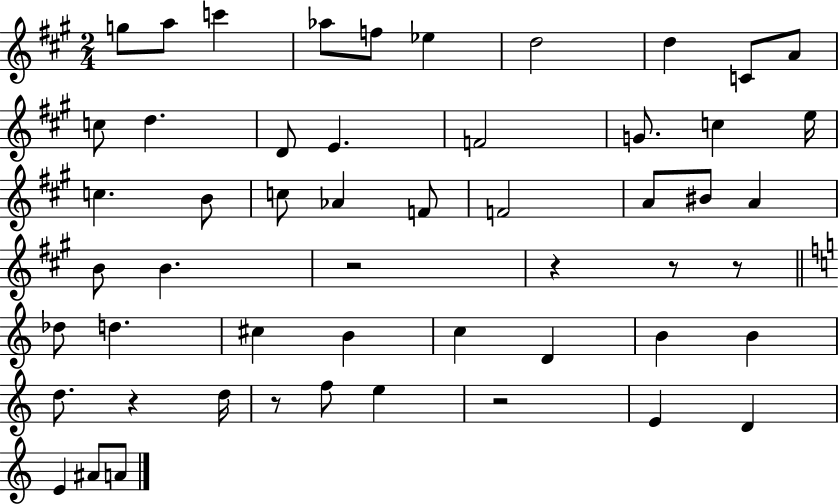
{
  \clef treble
  \numericTimeSignature
  \time 2/4
  \key a \major
  g''8 a''8 c'''4 | aes''8 f''8 ees''4 | d''2 | d''4 c'8 a'8 | \break c''8 d''4. | d'8 e'4. | f'2 | g'8. c''4 e''16 | \break c''4. b'8 | c''8 aes'4 f'8 | f'2 | a'8 bis'8 a'4 | \break b'8 b'4. | r2 | r4 r8 r8 | \bar "||" \break \key c \major des''8 d''4. | cis''4 b'4 | c''4 d'4 | b'4 b'4 | \break d''8. r4 d''16 | r8 f''8 e''4 | r2 | e'4 d'4 | \break e'4 ais'8 a'8 | \bar "|."
}